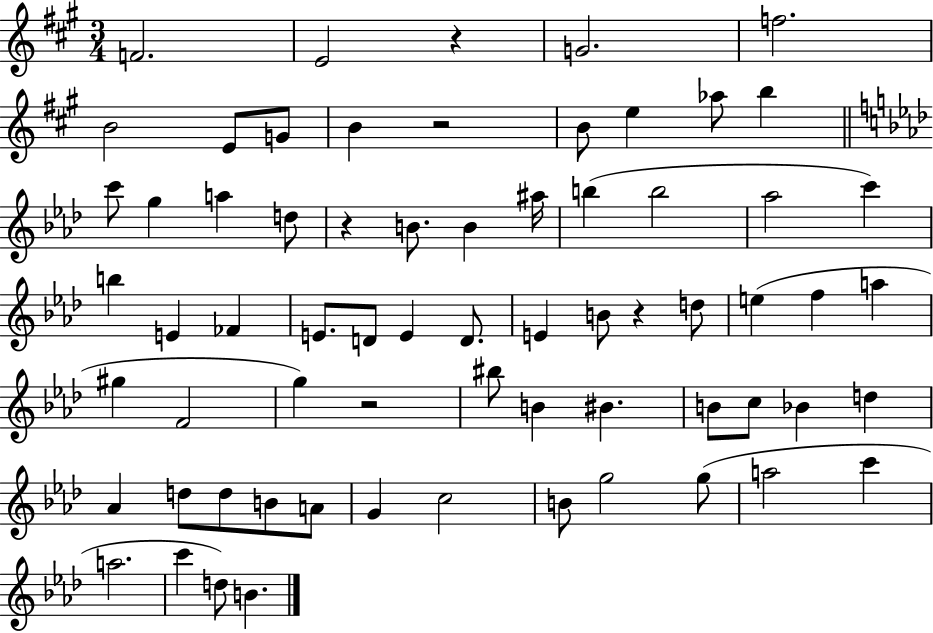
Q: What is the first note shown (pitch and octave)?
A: F4